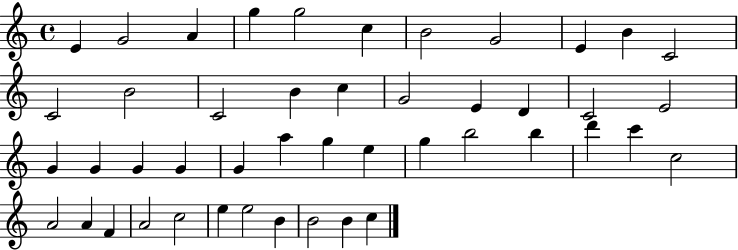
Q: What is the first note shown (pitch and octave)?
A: E4